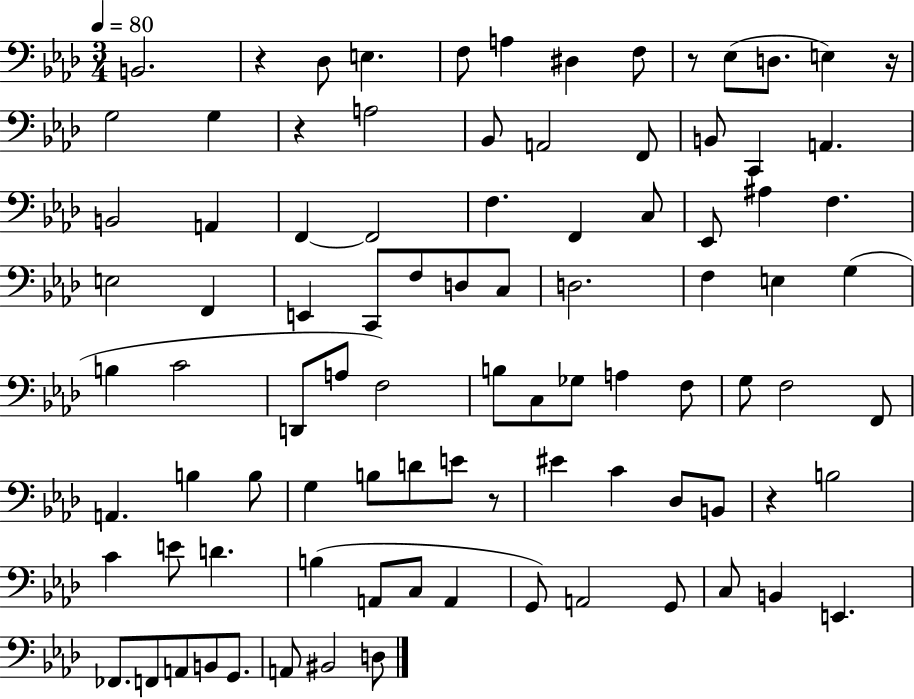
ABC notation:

X:1
T:
M:3/4
L:1/8
Q:1/4=80
K:Ab clef=bass
=B,,6 | z2 D, =E,3 | F, =A,2 ^D,2 F, | z (E, =D,3/2 =E,2) z/2 |
G,4 G,2 | z2 =A,4 | B,, =A,,4 F,, | =B,, C,,2 =A,,3 |
=B,,4 =A,,2 | F,,2- F,,4 | F,3 F,,2 C, | E,, ^A,2 F,3 |
=E,4 F,,2 | =E,,2 C,, F, =D, C, | =D,6 | F,2 =E,2 (G,2 |
=B,2 C4 | =D,, =A, F,4) | =B, C, _G, =A,2 F, | G, F,4 F,, |
=A,,3 =B,2 =B, | G,2 =B, =D =E z | ^E2 C2 D, =B,, | z2 =B,4 |
C2 =E =D3 | (=B,2 =A,, C, =A,,2 | G,,) =A,,4 G,, | C, =B,,2 =E,,3 |
_F,,3/2 =F,, =A,, =B,, G,,3/2 | =A,, ^B,,4 =D, |]